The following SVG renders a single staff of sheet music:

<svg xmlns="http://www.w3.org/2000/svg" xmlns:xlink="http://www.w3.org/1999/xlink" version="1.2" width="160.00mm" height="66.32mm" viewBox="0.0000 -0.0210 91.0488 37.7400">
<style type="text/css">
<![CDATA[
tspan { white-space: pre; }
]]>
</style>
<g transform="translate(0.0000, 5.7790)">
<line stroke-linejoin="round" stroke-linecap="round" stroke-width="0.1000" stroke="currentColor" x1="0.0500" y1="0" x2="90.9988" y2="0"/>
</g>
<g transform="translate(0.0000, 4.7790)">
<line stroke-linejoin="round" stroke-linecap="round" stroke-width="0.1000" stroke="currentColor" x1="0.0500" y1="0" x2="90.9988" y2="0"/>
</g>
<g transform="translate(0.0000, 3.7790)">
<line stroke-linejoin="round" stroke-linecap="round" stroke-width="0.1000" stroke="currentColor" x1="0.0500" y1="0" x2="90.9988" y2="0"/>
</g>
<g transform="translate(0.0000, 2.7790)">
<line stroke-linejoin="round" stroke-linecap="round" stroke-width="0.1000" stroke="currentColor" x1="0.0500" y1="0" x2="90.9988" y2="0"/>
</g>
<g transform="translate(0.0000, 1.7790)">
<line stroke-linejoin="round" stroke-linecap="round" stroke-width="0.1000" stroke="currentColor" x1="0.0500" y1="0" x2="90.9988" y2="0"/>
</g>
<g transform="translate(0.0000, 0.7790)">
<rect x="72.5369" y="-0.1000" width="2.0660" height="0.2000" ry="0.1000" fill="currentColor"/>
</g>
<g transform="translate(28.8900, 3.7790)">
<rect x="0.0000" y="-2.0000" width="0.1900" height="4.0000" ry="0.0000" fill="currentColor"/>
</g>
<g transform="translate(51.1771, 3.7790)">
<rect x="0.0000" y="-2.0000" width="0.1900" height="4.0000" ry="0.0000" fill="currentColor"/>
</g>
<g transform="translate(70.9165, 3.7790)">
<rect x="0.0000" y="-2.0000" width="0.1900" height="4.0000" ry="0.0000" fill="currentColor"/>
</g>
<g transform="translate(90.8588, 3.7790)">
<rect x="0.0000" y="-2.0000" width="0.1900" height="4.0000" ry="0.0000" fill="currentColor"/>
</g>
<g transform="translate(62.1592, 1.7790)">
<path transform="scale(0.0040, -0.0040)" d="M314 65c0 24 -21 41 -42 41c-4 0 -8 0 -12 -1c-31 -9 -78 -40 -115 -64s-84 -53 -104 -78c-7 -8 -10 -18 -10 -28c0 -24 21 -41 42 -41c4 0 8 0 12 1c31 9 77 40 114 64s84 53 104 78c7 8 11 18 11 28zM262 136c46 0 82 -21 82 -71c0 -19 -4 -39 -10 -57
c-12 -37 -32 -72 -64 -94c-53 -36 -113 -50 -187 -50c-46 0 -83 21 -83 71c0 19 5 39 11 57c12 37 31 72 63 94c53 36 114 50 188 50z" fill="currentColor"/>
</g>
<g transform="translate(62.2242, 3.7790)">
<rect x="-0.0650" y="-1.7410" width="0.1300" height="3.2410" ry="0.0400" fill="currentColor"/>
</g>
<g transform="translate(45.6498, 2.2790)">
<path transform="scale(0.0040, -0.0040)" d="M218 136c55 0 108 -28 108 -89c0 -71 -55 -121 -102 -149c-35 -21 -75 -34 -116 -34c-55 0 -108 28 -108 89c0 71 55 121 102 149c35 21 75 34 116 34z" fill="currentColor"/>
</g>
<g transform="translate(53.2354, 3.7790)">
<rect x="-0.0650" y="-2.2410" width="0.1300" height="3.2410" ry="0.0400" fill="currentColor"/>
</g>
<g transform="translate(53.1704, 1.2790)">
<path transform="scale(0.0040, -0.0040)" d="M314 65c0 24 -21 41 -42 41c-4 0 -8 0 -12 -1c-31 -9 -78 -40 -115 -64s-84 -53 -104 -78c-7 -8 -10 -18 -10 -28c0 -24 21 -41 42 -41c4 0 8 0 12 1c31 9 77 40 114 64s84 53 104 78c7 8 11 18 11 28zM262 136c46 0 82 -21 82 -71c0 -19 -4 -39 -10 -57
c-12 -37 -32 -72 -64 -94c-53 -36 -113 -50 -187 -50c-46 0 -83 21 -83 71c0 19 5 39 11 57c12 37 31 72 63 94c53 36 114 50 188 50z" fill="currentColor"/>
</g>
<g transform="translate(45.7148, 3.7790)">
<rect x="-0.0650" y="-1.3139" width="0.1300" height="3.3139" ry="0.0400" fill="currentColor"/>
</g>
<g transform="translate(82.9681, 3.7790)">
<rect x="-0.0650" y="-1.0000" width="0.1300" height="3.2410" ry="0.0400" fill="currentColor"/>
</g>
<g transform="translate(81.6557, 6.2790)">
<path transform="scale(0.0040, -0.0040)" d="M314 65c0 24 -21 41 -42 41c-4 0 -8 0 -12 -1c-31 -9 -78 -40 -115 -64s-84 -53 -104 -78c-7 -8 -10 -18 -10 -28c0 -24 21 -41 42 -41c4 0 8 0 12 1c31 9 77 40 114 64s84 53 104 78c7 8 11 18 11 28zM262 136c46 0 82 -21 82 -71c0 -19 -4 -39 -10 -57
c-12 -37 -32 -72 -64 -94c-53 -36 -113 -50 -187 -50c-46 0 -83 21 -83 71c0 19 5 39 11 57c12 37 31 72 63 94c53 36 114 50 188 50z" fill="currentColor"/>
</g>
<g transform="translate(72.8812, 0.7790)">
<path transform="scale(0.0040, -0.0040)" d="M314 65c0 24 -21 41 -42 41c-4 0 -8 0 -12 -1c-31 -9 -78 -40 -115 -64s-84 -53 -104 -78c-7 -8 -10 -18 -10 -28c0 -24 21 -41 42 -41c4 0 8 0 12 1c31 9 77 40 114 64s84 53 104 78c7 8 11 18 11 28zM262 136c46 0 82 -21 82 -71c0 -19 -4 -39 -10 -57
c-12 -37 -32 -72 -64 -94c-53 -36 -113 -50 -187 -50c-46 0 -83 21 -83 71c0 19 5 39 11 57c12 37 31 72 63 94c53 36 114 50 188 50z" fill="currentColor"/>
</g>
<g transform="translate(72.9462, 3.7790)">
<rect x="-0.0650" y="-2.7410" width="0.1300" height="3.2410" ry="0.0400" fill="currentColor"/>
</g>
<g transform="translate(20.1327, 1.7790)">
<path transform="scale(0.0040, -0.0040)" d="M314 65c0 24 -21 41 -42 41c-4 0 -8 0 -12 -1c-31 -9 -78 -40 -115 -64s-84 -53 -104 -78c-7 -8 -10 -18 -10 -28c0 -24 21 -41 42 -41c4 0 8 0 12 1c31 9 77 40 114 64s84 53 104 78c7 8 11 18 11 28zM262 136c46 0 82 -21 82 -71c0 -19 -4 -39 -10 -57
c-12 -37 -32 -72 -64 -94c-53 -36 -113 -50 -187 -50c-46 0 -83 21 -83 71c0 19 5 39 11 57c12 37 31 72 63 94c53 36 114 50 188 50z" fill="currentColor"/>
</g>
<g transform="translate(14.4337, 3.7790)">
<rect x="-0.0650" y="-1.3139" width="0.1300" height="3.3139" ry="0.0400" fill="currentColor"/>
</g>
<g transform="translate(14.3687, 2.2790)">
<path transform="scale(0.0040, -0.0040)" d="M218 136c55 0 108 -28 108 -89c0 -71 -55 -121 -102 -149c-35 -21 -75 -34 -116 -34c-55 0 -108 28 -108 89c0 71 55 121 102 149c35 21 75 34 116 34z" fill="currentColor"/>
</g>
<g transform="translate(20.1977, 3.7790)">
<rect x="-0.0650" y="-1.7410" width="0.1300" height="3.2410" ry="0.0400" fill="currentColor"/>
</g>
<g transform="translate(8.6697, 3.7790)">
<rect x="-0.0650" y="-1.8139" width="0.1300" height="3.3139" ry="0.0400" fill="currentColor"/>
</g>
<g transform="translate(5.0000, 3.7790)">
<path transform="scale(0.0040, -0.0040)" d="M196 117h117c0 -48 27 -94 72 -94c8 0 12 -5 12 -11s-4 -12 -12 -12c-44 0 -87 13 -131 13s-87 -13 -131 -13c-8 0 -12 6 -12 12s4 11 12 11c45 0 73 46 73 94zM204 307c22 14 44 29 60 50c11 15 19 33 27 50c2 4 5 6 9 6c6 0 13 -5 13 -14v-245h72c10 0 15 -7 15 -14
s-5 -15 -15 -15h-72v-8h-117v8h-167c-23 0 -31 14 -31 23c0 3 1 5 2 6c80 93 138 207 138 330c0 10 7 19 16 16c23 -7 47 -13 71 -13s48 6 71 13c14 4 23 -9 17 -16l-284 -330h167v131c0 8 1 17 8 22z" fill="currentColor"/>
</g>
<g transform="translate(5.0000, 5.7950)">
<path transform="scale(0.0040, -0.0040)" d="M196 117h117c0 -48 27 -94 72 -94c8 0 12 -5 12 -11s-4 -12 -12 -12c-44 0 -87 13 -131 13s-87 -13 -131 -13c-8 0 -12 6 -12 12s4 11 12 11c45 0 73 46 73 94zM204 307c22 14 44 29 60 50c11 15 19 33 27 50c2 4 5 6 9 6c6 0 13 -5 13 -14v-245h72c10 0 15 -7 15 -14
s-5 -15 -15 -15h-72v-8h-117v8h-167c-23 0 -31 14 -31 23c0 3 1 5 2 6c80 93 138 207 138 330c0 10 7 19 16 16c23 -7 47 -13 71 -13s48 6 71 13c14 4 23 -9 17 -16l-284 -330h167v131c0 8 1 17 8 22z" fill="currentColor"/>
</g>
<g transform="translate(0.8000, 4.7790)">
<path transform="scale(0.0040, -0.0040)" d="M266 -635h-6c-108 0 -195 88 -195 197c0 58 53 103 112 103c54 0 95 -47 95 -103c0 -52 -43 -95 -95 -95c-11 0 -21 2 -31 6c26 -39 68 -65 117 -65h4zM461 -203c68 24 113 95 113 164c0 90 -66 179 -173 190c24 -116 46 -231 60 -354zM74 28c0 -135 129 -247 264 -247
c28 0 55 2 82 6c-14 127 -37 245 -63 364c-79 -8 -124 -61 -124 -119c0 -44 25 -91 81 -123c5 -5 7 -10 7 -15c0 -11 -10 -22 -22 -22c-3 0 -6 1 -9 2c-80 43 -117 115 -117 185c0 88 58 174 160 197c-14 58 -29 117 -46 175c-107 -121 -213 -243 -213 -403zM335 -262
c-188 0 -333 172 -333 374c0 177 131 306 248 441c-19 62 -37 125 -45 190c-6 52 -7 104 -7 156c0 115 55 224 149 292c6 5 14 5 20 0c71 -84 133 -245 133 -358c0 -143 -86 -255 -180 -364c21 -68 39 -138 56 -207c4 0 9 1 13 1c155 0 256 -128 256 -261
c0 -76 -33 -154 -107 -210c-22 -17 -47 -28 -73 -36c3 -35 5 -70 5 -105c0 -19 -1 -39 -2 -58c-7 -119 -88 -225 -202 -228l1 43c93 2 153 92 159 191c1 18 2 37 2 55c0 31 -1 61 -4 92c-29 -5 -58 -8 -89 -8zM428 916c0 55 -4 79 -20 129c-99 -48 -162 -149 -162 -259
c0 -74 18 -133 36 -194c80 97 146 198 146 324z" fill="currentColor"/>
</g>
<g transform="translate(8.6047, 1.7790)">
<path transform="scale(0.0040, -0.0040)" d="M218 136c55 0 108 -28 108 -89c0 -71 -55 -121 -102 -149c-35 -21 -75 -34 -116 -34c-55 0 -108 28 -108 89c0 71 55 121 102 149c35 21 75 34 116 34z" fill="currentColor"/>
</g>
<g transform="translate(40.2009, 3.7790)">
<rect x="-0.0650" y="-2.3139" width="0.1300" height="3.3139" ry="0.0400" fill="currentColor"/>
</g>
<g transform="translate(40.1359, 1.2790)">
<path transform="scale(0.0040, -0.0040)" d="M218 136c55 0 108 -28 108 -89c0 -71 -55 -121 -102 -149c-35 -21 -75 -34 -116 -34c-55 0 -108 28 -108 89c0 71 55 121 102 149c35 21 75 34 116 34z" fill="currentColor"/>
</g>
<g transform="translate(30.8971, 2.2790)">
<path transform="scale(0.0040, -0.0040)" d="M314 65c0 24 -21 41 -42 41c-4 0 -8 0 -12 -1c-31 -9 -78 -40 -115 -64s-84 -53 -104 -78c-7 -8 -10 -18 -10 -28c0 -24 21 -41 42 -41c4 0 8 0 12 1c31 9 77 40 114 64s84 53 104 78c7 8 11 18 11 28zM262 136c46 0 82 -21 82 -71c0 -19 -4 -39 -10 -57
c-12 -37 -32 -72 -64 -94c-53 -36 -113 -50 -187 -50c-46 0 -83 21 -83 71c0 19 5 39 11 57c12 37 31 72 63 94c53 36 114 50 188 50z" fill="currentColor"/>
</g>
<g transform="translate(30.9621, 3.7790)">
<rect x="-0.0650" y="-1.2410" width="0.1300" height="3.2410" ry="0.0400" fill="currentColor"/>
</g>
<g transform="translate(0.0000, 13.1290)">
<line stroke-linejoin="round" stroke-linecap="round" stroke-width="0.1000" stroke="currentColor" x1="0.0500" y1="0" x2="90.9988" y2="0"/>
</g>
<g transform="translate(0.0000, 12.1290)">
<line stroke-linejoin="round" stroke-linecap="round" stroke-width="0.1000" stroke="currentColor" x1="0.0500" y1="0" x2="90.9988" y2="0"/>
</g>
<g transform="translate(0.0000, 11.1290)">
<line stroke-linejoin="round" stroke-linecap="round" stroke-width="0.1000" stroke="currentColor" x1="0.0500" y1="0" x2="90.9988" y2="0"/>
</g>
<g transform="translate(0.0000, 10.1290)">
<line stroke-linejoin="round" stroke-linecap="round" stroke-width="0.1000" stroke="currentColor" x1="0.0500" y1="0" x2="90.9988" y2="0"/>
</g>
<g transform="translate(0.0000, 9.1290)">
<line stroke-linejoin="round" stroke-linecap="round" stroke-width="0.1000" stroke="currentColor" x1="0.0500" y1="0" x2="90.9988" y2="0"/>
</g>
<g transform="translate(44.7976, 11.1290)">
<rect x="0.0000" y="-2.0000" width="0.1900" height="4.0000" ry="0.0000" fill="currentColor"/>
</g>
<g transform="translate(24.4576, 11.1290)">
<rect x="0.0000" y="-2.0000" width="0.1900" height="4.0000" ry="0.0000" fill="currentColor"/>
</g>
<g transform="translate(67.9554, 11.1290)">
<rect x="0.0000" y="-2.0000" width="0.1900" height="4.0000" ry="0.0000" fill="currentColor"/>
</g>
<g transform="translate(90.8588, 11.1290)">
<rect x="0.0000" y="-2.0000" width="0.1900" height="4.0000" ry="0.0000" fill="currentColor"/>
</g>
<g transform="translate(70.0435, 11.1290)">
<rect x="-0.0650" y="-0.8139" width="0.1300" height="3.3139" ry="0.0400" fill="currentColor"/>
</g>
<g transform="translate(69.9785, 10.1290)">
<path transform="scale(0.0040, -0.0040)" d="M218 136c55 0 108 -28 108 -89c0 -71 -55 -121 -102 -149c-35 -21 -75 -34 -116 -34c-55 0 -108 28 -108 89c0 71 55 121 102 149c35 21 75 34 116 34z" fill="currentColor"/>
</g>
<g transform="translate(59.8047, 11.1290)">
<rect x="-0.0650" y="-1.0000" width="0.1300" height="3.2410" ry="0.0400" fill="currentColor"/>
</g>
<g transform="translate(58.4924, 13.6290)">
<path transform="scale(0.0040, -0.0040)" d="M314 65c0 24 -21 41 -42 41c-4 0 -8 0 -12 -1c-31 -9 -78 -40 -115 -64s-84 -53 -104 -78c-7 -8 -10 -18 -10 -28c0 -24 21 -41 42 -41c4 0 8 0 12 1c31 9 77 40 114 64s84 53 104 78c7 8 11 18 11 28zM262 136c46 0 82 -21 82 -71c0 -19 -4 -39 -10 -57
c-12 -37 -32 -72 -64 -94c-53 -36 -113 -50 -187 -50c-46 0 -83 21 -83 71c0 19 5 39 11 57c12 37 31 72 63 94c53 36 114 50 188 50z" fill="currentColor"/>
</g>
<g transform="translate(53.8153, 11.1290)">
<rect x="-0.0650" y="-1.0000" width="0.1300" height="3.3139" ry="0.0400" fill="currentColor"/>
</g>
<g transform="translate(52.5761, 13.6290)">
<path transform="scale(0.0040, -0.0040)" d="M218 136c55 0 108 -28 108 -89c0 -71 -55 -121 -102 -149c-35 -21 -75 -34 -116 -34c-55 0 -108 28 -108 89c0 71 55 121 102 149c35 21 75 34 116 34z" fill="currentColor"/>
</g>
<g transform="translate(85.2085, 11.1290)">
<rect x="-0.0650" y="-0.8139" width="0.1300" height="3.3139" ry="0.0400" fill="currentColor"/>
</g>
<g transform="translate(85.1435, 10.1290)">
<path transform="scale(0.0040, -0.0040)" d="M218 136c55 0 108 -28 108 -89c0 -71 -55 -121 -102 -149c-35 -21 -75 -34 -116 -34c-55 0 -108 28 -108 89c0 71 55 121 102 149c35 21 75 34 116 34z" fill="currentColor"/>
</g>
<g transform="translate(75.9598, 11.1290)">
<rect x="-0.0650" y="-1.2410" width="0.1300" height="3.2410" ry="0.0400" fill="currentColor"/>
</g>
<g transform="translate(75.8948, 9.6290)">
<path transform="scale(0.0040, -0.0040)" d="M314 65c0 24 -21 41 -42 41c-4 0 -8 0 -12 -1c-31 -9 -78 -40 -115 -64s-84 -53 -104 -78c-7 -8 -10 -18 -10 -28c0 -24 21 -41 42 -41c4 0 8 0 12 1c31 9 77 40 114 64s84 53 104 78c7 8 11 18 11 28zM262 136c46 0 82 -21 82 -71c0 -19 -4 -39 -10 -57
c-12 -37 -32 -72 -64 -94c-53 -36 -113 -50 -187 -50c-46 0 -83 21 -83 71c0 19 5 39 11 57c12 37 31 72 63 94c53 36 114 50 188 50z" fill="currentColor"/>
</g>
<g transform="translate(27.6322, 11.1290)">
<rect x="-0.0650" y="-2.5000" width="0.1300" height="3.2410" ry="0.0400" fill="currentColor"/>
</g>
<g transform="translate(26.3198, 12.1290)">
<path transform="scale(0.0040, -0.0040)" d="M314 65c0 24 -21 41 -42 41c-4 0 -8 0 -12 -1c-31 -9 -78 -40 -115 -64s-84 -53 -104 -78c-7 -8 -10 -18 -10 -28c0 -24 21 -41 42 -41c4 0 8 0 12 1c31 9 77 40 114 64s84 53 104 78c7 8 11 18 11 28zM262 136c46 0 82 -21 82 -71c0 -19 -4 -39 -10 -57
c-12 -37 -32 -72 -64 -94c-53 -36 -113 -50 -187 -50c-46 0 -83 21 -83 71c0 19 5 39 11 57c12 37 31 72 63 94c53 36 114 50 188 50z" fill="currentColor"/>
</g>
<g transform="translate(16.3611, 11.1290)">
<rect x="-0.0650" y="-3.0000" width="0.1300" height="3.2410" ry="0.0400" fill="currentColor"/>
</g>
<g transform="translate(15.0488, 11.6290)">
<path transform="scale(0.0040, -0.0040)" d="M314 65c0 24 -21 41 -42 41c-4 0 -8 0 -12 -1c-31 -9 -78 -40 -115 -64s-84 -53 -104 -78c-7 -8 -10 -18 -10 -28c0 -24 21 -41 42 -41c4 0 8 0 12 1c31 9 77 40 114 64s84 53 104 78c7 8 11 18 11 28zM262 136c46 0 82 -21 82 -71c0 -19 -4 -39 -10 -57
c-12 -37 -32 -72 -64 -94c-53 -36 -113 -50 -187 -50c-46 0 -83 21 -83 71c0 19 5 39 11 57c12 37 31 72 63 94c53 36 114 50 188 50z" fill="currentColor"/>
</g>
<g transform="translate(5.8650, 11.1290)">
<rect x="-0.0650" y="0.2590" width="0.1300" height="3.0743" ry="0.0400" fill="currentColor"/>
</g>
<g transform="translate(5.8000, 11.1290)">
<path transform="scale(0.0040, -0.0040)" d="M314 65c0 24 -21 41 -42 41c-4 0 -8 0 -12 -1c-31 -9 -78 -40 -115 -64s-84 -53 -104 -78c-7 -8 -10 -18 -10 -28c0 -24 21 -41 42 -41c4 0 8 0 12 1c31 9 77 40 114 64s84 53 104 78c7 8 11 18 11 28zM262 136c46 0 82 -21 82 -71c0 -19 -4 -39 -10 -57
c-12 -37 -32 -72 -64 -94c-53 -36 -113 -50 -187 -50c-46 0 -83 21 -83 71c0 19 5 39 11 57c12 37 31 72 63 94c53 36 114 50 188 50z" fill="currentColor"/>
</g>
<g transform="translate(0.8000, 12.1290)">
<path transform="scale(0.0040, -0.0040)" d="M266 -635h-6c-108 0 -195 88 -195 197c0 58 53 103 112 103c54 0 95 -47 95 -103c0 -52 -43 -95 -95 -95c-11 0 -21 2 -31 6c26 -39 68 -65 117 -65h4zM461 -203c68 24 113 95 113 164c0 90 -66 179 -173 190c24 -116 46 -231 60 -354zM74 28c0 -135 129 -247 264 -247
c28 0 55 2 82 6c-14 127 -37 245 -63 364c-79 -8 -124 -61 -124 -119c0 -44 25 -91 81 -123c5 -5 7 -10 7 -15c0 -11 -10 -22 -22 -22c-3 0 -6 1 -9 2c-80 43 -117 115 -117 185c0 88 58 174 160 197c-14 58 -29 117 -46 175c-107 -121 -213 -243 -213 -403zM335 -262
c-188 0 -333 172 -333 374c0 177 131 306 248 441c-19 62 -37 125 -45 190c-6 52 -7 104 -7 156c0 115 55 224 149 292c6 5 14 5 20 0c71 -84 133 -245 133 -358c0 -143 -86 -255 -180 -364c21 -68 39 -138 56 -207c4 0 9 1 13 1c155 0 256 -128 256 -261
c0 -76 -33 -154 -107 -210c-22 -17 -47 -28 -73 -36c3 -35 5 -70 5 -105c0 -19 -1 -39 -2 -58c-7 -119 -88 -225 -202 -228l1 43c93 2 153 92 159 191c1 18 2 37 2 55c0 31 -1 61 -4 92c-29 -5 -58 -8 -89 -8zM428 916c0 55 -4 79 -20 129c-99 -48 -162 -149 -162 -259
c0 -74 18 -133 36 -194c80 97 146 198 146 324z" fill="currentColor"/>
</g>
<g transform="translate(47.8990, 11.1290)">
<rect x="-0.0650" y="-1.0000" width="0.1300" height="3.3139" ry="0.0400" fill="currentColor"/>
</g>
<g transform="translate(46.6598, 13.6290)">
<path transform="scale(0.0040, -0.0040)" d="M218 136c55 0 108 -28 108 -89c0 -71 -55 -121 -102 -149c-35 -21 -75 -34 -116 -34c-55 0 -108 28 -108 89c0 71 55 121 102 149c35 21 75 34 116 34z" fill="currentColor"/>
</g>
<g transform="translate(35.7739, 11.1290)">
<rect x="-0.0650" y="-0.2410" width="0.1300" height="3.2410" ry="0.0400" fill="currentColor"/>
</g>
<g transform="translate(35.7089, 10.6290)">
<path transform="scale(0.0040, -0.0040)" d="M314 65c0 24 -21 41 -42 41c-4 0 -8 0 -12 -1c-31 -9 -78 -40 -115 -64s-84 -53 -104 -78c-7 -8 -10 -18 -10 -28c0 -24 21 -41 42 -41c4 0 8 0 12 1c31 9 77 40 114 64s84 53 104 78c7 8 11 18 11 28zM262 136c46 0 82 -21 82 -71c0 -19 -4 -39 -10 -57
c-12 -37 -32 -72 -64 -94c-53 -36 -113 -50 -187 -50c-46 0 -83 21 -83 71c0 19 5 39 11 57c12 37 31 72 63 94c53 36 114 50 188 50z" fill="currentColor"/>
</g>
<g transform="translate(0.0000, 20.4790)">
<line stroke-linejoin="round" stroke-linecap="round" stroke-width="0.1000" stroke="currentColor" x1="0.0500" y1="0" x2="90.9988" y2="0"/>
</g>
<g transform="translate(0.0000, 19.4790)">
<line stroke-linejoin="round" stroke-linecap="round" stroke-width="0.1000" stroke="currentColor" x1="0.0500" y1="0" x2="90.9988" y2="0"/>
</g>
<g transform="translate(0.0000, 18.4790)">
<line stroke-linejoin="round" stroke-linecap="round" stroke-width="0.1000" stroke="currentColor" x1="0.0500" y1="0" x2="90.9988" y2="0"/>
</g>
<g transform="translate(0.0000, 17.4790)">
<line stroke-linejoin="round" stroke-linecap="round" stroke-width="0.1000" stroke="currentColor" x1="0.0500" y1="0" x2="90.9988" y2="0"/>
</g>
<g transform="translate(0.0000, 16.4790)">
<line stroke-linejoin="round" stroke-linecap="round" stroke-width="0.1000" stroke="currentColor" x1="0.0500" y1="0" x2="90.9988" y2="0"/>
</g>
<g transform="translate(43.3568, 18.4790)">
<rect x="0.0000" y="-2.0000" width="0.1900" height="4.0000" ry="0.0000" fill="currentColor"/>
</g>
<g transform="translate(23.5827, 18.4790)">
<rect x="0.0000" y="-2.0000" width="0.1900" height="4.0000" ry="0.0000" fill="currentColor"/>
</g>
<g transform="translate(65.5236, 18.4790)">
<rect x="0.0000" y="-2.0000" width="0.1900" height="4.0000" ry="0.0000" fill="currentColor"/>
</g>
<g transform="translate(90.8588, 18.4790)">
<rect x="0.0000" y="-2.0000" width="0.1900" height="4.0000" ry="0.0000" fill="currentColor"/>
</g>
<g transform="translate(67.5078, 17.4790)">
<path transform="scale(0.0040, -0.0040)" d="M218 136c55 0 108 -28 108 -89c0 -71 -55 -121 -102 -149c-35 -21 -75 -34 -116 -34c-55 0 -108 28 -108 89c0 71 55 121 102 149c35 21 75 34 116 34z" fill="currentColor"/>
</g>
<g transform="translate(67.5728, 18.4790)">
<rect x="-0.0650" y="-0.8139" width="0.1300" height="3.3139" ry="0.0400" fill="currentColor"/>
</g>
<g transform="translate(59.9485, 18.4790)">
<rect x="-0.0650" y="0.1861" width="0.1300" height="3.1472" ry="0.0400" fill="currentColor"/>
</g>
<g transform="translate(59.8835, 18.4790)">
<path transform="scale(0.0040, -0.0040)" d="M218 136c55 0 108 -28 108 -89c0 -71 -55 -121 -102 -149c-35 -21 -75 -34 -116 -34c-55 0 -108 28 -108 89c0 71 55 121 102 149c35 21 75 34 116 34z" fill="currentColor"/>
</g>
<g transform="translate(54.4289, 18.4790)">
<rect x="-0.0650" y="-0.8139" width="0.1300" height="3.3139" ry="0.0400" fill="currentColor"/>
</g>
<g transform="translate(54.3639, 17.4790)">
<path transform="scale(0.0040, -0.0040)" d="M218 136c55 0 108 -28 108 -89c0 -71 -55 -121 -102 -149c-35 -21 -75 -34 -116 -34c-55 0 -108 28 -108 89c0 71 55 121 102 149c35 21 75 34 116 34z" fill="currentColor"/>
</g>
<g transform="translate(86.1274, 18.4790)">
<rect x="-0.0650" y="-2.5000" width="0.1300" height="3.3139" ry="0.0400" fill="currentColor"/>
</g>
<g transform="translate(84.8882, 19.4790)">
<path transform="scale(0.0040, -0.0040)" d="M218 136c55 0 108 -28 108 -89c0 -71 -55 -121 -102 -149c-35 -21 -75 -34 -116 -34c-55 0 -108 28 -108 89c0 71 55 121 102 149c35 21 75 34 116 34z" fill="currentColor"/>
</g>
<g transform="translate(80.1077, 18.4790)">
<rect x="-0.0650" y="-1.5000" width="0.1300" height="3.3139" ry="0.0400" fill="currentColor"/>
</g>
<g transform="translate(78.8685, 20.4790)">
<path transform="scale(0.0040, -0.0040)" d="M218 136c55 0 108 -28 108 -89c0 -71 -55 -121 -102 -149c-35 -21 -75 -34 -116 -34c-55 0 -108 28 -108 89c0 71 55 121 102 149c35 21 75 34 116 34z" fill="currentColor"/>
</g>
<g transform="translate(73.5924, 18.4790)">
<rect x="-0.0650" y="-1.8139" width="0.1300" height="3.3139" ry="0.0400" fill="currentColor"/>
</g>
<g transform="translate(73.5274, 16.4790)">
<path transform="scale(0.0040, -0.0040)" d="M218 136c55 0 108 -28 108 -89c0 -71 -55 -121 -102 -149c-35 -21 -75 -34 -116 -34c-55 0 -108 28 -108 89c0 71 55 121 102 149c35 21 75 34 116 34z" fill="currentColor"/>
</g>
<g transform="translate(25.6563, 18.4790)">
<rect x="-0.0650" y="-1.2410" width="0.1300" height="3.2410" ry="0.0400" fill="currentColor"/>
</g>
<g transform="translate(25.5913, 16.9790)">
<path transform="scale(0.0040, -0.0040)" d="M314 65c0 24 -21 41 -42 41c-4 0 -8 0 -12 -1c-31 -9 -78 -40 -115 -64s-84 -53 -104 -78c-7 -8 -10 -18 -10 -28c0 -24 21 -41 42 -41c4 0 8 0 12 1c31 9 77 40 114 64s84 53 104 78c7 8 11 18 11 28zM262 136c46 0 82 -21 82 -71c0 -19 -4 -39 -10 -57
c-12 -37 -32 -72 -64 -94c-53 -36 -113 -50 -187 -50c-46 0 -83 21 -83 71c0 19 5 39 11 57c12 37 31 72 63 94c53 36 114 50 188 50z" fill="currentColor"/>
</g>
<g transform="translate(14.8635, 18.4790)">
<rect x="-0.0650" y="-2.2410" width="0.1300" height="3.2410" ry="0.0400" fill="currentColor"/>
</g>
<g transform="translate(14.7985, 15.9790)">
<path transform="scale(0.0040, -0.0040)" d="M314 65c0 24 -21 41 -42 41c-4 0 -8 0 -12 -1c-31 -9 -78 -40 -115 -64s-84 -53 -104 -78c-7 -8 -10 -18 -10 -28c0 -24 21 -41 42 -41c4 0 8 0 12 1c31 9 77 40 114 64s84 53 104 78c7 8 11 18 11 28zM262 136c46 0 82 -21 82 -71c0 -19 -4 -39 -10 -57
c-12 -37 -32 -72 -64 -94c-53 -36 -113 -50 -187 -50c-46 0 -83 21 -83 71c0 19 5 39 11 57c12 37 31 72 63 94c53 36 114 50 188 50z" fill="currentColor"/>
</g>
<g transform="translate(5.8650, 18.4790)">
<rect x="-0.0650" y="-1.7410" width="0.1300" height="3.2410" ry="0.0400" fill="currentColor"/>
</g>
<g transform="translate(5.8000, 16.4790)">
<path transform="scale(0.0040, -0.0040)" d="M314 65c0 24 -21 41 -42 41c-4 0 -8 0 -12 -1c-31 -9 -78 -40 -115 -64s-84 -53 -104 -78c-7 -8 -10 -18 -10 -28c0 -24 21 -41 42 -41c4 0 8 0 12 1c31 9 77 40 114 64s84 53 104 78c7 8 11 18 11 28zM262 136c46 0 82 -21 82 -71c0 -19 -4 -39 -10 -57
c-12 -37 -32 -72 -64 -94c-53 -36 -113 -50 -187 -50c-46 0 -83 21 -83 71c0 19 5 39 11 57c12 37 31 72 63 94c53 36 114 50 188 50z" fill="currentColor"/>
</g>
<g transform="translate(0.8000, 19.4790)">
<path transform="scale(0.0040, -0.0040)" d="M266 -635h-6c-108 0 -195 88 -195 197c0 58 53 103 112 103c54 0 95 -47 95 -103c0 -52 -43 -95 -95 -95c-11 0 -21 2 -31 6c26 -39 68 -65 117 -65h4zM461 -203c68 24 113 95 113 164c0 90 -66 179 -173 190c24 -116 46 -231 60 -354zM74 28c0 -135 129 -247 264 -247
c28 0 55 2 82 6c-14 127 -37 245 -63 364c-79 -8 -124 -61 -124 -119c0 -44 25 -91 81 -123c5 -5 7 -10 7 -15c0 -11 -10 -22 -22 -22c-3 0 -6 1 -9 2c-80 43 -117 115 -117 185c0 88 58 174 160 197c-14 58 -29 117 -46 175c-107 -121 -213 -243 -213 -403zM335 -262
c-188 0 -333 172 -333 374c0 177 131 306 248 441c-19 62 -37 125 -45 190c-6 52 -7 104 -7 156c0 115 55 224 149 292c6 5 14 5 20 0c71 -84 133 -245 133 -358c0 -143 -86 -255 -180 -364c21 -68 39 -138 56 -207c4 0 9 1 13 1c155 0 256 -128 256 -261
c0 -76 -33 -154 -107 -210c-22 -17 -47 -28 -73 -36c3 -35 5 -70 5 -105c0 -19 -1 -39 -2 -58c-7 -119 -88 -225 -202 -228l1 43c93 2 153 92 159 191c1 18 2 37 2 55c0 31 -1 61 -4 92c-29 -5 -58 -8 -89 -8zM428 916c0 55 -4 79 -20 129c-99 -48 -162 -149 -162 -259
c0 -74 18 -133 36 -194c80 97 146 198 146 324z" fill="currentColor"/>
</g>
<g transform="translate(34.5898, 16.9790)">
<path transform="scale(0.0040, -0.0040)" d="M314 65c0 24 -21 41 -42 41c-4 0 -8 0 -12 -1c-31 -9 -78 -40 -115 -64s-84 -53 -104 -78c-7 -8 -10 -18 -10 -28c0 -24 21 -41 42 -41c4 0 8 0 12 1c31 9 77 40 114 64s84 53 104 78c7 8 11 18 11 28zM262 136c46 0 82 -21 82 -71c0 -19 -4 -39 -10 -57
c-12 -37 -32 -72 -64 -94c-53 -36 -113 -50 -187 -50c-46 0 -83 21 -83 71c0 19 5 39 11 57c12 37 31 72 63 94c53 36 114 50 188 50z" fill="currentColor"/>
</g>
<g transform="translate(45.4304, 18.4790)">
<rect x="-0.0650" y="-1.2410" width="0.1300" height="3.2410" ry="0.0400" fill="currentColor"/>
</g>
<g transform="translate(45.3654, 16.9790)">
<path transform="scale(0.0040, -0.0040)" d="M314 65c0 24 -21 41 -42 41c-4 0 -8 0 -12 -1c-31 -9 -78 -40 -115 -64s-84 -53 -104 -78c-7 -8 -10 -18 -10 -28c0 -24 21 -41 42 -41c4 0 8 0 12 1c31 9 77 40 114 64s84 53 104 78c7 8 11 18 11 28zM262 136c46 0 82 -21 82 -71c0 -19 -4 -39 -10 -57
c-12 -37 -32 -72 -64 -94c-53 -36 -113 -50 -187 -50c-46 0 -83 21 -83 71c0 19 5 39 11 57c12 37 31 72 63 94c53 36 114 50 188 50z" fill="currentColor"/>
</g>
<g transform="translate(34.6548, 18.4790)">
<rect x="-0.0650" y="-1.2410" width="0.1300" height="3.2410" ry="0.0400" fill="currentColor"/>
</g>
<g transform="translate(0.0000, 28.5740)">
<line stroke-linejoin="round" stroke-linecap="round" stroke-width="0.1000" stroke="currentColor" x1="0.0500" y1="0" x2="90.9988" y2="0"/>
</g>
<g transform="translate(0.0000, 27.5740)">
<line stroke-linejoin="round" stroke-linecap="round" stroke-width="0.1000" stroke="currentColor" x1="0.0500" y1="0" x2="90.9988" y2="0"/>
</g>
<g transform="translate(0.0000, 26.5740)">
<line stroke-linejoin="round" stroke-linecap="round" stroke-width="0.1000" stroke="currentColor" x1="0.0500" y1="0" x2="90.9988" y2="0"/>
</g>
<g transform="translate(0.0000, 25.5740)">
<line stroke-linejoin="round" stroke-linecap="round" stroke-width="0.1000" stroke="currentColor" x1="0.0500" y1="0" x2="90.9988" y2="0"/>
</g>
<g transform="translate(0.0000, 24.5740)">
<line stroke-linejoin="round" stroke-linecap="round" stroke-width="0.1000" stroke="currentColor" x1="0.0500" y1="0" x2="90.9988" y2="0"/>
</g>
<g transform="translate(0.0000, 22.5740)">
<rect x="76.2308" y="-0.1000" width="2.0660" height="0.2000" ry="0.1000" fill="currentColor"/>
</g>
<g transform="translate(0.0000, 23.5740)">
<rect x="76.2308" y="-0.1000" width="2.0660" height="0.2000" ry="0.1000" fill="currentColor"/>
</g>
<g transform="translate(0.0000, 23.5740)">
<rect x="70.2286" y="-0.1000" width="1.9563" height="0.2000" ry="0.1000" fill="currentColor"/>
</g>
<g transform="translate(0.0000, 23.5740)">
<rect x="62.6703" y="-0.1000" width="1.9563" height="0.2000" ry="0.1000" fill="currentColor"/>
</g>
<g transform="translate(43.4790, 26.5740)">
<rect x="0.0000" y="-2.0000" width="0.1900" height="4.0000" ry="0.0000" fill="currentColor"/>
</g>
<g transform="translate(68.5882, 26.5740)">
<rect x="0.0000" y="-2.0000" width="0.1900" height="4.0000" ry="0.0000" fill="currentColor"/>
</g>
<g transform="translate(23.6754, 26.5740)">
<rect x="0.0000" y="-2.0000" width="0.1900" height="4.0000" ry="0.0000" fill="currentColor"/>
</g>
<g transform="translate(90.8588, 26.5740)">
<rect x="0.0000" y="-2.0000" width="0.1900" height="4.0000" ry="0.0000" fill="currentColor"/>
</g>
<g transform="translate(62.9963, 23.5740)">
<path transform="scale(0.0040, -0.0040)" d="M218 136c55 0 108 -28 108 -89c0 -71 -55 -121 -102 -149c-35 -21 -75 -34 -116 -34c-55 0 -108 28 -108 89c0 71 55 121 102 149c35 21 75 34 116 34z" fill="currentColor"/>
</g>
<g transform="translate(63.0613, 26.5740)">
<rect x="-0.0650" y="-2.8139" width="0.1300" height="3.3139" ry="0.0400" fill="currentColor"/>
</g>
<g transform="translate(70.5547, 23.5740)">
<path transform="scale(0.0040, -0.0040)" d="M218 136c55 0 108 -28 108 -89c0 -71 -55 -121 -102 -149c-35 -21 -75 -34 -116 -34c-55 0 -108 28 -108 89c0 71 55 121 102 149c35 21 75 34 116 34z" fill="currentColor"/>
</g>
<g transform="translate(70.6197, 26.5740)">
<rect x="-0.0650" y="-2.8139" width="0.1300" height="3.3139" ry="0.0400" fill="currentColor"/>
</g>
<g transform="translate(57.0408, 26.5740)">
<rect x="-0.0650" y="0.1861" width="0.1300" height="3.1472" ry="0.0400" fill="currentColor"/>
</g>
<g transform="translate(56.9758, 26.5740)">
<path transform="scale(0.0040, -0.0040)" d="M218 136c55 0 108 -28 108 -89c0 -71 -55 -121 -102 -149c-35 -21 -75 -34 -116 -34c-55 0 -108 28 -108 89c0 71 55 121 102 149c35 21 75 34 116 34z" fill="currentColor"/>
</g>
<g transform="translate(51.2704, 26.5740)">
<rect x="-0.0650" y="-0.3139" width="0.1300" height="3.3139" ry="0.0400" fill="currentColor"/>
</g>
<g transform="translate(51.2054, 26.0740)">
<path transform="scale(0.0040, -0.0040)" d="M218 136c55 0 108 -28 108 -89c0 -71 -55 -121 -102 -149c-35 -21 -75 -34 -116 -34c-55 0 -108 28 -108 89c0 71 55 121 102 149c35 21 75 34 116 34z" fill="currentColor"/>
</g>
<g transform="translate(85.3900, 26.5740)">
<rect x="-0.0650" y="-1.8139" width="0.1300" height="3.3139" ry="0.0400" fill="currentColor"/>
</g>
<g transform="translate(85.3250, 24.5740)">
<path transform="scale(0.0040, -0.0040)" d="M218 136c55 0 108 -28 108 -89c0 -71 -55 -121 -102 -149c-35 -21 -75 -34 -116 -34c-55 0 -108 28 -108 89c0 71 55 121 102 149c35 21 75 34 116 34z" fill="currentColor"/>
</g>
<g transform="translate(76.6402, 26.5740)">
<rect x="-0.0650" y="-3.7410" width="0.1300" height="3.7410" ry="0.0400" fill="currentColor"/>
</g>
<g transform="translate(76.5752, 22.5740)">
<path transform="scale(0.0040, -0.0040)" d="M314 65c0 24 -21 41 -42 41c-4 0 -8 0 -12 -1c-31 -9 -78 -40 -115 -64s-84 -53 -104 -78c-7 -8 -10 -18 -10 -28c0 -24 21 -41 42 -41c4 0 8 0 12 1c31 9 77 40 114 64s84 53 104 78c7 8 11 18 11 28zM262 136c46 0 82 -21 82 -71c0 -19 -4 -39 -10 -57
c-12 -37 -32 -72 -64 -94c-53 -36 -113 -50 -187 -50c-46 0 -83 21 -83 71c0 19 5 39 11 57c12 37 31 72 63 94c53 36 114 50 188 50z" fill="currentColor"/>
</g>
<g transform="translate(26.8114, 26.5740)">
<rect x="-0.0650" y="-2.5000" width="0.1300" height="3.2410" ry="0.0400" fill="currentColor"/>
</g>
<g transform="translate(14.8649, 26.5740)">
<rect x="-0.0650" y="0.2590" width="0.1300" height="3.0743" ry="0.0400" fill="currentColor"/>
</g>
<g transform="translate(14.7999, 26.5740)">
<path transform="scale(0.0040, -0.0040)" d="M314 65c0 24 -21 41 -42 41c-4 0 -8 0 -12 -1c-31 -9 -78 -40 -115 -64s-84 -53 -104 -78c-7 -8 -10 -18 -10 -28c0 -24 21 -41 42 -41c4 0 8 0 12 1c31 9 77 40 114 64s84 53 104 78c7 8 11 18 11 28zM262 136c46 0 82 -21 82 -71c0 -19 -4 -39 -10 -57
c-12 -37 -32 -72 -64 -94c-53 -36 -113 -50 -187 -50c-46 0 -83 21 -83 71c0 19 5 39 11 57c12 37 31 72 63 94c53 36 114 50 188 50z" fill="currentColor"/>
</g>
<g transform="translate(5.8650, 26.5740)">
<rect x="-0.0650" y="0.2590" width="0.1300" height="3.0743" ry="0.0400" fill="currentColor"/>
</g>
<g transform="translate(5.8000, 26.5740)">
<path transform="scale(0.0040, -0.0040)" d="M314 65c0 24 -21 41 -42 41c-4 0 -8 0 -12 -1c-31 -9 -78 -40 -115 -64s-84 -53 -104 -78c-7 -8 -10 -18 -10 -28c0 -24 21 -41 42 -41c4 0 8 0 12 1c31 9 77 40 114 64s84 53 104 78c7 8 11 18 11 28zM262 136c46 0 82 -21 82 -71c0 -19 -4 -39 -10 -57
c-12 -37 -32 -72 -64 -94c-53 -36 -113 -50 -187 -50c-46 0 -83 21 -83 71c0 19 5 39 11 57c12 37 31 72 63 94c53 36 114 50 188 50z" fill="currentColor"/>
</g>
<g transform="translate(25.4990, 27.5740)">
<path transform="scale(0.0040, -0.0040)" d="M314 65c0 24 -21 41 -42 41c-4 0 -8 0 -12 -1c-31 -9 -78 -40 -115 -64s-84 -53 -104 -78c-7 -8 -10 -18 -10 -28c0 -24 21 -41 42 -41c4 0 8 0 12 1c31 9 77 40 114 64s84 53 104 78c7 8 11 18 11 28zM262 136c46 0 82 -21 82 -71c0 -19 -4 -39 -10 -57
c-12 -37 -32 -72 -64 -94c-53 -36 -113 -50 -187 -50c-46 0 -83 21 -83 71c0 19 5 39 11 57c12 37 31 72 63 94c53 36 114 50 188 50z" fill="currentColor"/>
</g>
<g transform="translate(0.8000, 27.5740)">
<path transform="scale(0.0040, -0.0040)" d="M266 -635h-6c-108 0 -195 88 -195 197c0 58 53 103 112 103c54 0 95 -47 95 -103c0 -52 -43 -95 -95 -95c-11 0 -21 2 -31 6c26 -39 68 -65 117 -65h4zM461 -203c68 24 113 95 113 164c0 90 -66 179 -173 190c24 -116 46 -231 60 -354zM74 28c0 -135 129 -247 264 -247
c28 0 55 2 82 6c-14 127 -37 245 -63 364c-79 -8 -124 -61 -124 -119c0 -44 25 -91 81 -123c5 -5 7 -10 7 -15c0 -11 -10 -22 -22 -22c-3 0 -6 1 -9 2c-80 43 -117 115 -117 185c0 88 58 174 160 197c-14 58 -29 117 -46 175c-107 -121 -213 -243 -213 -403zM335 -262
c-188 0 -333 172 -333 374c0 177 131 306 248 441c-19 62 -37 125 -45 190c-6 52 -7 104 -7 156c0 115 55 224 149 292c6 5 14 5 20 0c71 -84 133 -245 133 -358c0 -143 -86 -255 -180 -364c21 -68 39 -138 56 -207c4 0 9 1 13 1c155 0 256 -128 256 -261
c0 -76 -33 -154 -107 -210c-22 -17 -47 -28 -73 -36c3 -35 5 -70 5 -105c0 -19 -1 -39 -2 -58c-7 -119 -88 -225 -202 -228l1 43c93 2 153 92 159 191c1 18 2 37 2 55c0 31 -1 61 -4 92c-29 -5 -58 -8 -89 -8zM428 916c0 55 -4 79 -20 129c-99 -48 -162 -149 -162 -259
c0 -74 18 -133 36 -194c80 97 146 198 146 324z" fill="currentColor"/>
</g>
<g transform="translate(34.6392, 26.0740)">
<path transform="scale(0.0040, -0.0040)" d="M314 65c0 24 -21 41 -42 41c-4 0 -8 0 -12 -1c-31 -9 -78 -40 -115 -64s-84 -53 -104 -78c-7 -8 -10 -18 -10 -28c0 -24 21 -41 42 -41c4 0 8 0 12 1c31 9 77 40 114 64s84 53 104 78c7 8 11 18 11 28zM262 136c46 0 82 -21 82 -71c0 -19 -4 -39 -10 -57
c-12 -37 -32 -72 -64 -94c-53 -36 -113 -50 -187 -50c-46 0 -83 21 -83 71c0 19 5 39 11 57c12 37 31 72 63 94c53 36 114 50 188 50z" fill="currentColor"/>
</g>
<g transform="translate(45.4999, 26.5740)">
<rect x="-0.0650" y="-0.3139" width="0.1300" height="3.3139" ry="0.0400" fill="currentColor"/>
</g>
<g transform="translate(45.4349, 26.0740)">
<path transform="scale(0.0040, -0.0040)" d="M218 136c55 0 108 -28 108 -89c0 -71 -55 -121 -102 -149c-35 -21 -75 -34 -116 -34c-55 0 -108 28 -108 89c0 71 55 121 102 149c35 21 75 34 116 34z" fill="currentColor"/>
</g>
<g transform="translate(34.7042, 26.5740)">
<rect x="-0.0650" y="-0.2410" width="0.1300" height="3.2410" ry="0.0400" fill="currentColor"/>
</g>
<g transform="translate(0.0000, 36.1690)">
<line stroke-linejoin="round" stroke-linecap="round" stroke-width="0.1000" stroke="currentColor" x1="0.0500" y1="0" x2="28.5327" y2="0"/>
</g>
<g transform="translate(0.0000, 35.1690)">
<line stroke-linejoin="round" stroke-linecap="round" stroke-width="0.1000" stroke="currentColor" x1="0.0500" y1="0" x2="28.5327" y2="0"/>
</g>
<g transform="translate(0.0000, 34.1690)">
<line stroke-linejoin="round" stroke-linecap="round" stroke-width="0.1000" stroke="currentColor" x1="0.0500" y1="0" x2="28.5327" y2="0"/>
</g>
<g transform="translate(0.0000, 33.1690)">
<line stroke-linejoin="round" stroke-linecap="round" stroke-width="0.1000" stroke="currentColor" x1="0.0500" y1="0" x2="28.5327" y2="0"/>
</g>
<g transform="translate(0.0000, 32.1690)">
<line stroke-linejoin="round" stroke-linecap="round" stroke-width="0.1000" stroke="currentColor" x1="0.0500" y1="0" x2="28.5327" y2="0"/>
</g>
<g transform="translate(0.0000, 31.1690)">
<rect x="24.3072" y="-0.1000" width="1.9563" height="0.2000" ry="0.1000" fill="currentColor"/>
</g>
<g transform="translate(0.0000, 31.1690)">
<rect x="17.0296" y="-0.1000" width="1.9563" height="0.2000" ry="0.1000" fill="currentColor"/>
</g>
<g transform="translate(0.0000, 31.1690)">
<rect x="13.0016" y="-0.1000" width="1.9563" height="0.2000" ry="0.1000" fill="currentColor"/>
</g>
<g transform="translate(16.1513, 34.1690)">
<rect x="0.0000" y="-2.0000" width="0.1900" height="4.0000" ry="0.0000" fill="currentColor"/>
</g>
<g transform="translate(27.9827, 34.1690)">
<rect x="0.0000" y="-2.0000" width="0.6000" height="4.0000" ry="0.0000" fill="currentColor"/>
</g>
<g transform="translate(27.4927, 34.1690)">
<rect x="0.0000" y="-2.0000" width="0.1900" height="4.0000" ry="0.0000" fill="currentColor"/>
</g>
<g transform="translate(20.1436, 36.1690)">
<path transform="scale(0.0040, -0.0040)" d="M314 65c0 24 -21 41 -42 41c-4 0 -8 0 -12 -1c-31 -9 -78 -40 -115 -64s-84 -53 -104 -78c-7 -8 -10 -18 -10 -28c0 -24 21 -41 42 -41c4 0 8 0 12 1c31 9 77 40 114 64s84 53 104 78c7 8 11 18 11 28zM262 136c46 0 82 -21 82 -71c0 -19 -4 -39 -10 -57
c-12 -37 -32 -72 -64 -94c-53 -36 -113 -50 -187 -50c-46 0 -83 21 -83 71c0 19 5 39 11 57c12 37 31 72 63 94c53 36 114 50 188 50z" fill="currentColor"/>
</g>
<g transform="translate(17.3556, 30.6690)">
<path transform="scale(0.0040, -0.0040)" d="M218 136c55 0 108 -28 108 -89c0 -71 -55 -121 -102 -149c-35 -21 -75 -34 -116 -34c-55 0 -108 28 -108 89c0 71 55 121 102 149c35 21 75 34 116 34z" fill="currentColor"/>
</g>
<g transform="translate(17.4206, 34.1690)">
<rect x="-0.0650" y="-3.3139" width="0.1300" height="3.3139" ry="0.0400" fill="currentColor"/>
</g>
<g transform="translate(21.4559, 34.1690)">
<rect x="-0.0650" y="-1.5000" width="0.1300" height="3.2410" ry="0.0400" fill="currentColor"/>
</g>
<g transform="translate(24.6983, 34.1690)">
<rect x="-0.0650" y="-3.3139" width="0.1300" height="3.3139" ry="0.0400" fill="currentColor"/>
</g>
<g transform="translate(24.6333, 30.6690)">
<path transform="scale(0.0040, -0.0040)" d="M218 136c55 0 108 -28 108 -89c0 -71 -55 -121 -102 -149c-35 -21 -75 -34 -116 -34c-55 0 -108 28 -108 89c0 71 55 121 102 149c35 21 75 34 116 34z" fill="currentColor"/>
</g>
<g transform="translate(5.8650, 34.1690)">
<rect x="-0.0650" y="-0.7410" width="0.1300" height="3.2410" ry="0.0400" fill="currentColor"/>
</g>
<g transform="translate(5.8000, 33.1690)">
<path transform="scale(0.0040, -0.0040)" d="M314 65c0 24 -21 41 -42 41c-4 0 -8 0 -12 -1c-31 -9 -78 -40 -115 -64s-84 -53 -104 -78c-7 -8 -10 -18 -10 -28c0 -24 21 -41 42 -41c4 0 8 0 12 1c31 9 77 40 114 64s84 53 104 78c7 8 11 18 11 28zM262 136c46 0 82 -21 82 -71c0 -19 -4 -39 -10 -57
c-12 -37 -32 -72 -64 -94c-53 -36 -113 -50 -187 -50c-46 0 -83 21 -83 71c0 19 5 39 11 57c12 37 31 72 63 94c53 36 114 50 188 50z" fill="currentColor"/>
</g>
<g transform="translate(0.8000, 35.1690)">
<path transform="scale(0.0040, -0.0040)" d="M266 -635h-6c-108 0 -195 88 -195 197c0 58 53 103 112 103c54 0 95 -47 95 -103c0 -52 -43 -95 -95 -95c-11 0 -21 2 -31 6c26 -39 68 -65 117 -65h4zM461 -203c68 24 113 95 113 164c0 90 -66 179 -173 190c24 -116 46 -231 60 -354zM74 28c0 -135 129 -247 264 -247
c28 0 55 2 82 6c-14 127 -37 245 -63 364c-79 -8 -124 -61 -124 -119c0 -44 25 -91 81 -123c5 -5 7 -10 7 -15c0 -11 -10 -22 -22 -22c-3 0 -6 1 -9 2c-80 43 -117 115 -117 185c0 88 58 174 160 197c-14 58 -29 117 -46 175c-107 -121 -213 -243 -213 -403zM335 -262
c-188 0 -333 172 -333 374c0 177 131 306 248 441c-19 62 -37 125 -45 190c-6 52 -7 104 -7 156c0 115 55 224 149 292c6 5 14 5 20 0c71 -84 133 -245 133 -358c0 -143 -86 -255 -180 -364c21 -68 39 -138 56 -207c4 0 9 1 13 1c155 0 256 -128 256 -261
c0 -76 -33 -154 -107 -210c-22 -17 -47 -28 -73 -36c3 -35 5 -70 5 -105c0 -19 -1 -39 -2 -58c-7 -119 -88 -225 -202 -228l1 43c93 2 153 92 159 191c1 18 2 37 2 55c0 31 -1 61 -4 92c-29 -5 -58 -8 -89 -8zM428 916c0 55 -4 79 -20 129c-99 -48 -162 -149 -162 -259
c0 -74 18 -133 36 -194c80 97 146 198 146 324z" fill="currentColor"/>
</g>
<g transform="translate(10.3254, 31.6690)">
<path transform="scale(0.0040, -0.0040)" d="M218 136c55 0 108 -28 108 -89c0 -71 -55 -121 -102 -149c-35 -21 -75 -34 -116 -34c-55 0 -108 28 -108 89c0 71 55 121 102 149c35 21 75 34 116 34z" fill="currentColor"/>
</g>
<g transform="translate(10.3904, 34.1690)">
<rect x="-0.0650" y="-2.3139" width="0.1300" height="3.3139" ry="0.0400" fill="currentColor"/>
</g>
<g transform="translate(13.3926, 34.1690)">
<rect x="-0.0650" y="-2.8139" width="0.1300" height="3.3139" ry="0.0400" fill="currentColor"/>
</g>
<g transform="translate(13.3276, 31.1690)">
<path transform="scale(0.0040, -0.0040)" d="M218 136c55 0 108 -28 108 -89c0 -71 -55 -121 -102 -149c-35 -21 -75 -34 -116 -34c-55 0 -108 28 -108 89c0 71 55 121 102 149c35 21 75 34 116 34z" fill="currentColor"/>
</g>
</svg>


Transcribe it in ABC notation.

X:1
T:
M:4/4
L:1/8
K:C
f2 e2 f4 | e4 g2 e2 | g4 f4 | a4 D4 |
B4 A4 | G4 c4 | D2 D2 D4 | d2 e4 d2 |
f4 g4 | e4 e4 | e4 d2 B2 | d2 f2 E2 G2 |
B4 B4 | G4 c4 | c2 c2 B2 a2 | a2 c'4 f2 |
d4 g2 a2 | b2 E4 b2 |]